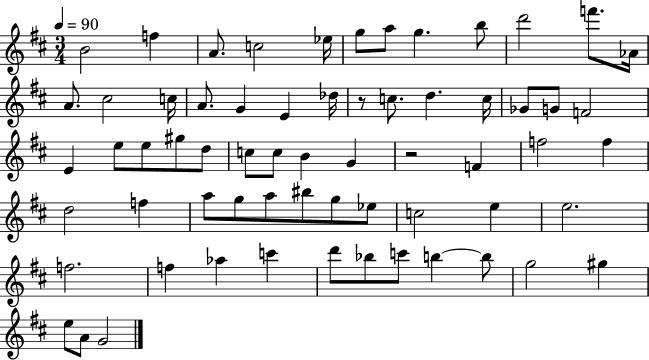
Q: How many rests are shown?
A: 2